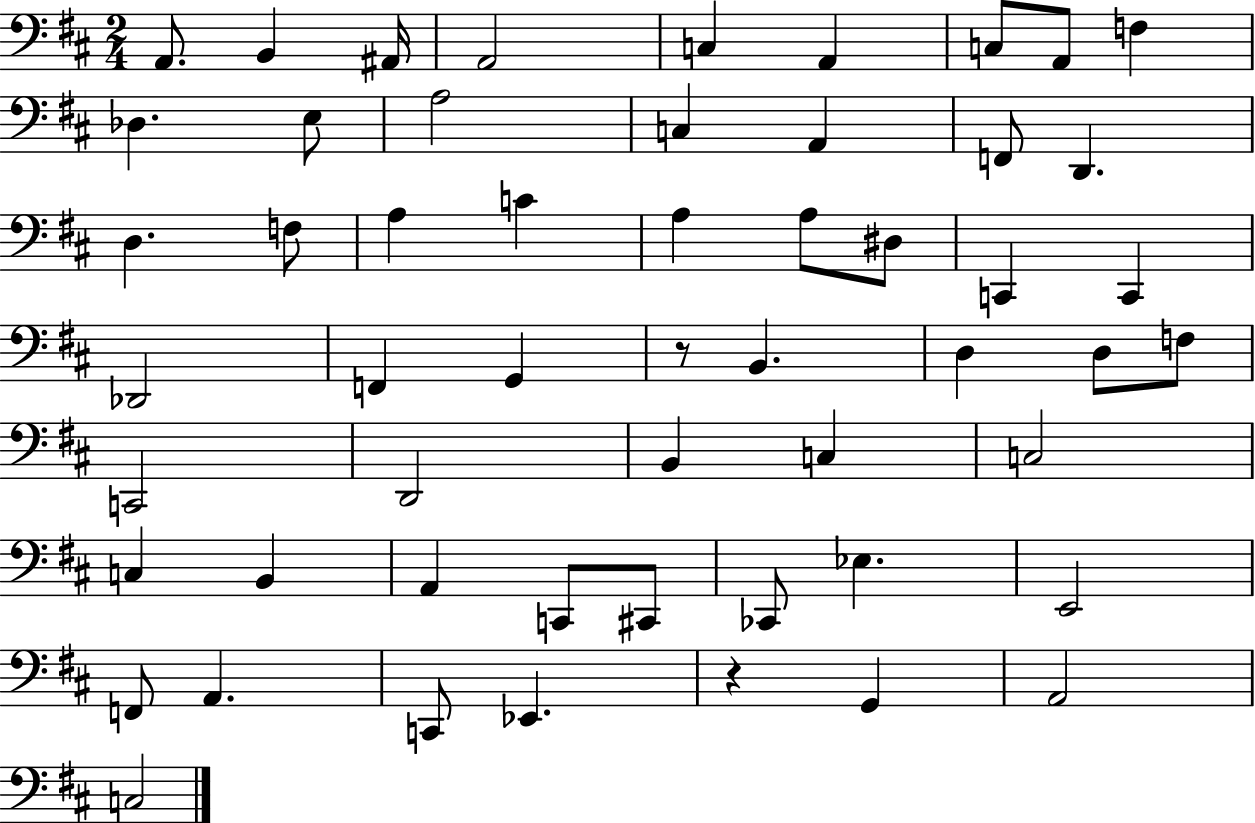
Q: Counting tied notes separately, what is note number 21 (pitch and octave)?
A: A3